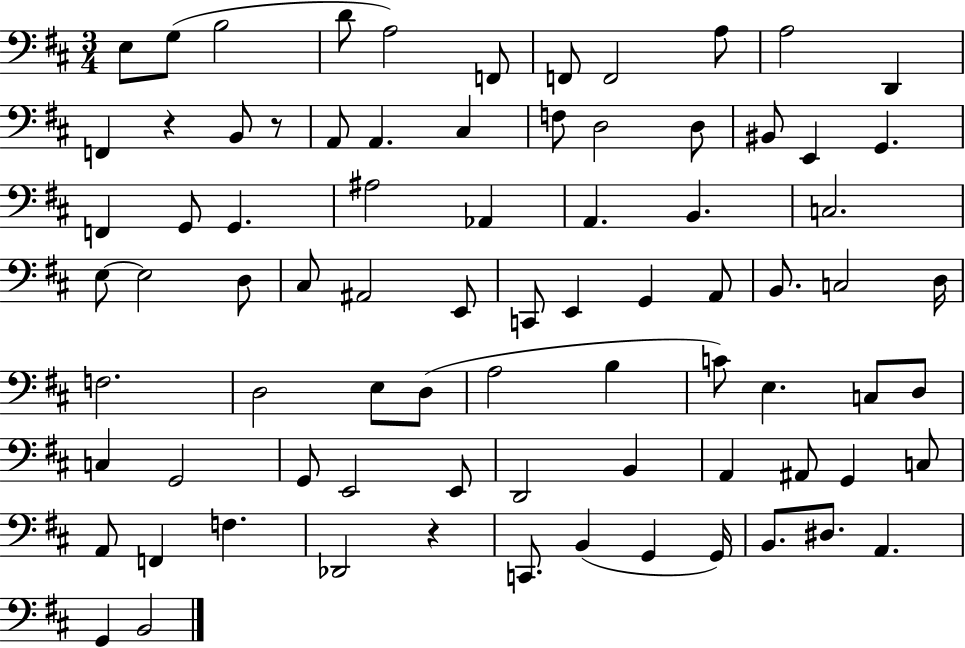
E3/e G3/e B3/h D4/e A3/h F2/e F2/e F2/h A3/e A3/h D2/q F2/q R/q B2/e R/e A2/e A2/q. C#3/q F3/e D3/h D3/e B#2/e E2/q G2/q. F2/q G2/e G2/q. A#3/h Ab2/q A2/q. B2/q. C3/h. E3/e E3/h D3/e C#3/e A#2/h E2/e C2/e E2/q G2/q A2/e B2/e. C3/h D3/s F3/h. D3/h E3/e D3/e A3/h B3/q C4/e E3/q. C3/e D3/e C3/q G2/h G2/e E2/h E2/e D2/h B2/q A2/q A#2/e G2/q C3/e A2/e F2/q F3/q. Db2/h R/q C2/e. B2/q G2/q G2/s B2/e. D#3/e. A2/q. G2/q B2/h